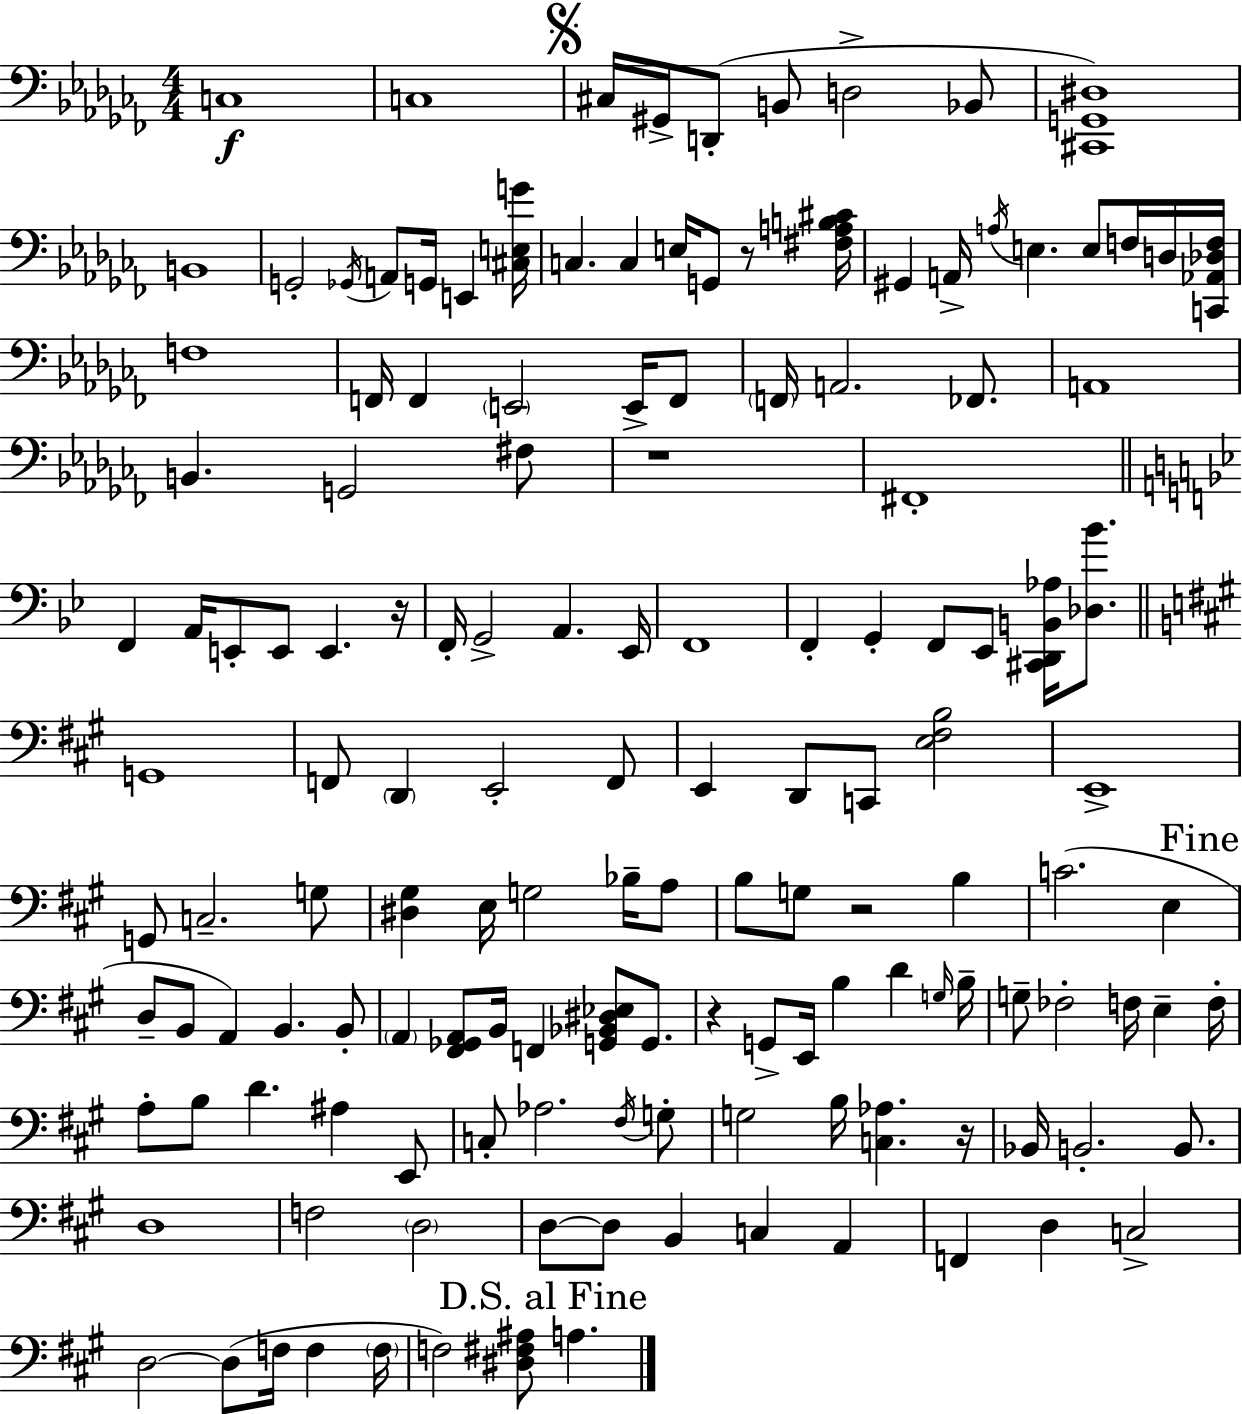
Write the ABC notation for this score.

X:1
T:
M:4/4
L:1/8
K:Abm clef=bass
!f!=C,8 | =C,8 !segno!| ^C,/2 !accent!^G,,/2 (.=D,, =B,, !accent!=D,4 _B,, | [^C,,=G,,^D,]8) |
=B,,8 | .=G,,4 {/_G,,/2} =A,, =G,,/2 =E,,2 [^C,=E,=G]/2 | =C,3 =C,2 =E,/2 =G,, z [^F,=A,=B,^C]/2 | ^G,,2 !accent!=A,,/2 {/=A,/2} =E,3 =E, =F,/2 =D,/2 [=C,,_A,,_D,=F,]/2 |
=F,8 | =F,,/2 =F,,2 =E,,4 !accent!=E,,/2 =F,, | =F,,/2 =A,,6 _F,,3/2 | =A,,8 |
=B,,3 =G,,4 ^F, | z8 | .^F,,8 ||
K:Bb clef=bass
F,,2 A,,/2 .=E,, =E,, =E,,3 z/2 | .F,,/2 !accent!G,,4 A,,3 E,,/2 | F,,8 | .F,,2 .G,,2 F,, E,, [^C,,D,,=B,,_A,]/2 [_D,_B]3/2 ||
K:A clef=bass
=G,,8 | =F,, D,,2 .E,,4 =F,, | E,,2 D,, =C,, [E,F,B,]4 | !accent!E,,8 |
=G,, !tenuto!=C,6 =G, | [^D,G,]2 E,/2 =G,4 !tenuto!_B,/2 A, | B, =G, z4 B,2 | (=C6 E,2 "^Fine"|
!tenuto!D, B,, A,,2) B,,3 .B,, | A,,2 [F,,_G,,A,,] B,,/2 =F,,2 [=G,,_B,,^D,_E,] =G,,3/2 | z2 !accent!=G,, E,,/2 B,2 D2 {=G,/2} !tenuto!B,/2 | !tenuto!=G, ._F,4 =F,/2 !tenuto!E,2 .=F,/2 |
.A, B, D3 ^A,2 E,, | .=C, _A,6 {/F,/2} .=G, | =G,4 B,/2 [=C,_A,]3 z/2 | _B,,/2 .=B,,6 =B,,3/2 |
D,8 | =F,4 D,4 | D,- D, B,,2 =C,2 A,,2 | =F,,2 D,2 !accent!=C,4 |
D,4- (D, =F,/2 =F,2 =F,/2 | =F,4) [^D,^F,^A,] =A,3 "^D.S. al Fine"|]